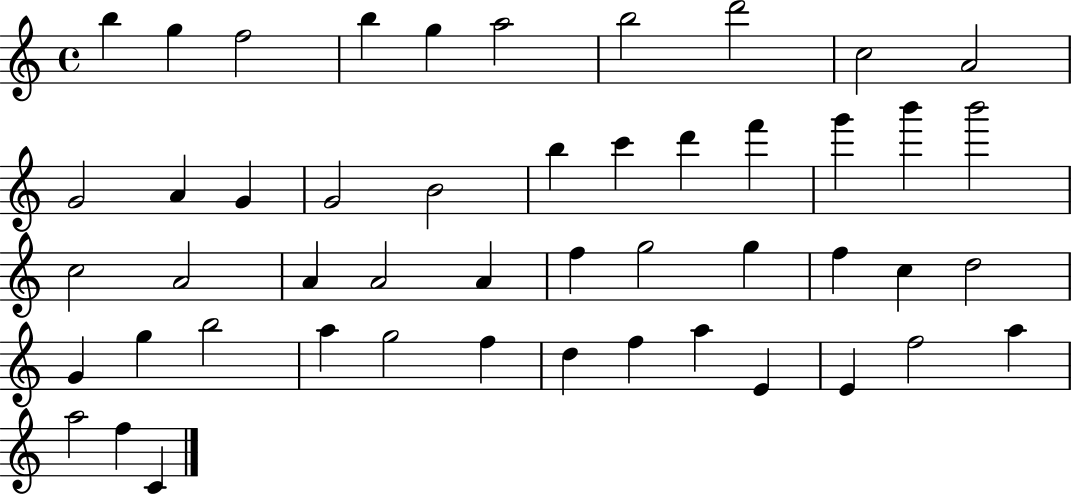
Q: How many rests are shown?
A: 0